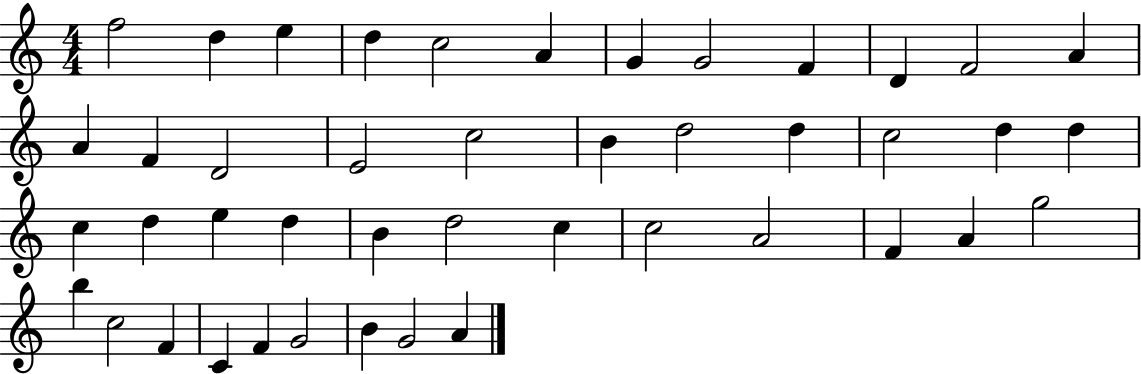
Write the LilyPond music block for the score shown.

{
  \clef treble
  \numericTimeSignature
  \time 4/4
  \key c \major
  f''2 d''4 e''4 | d''4 c''2 a'4 | g'4 g'2 f'4 | d'4 f'2 a'4 | \break a'4 f'4 d'2 | e'2 c''2 | b'4 d''2 d''4 | c''2 d''4 d''4 | \break c''4 d''4 e''4 d''4 | b'4 d''2 c''4 | c''2 a'2 | f'4 a'4 g''2 | \break b''4 c''2 f'4 | c'4 f'4 g'2 | b'4 g'2 a'4 | \bar "|."
}